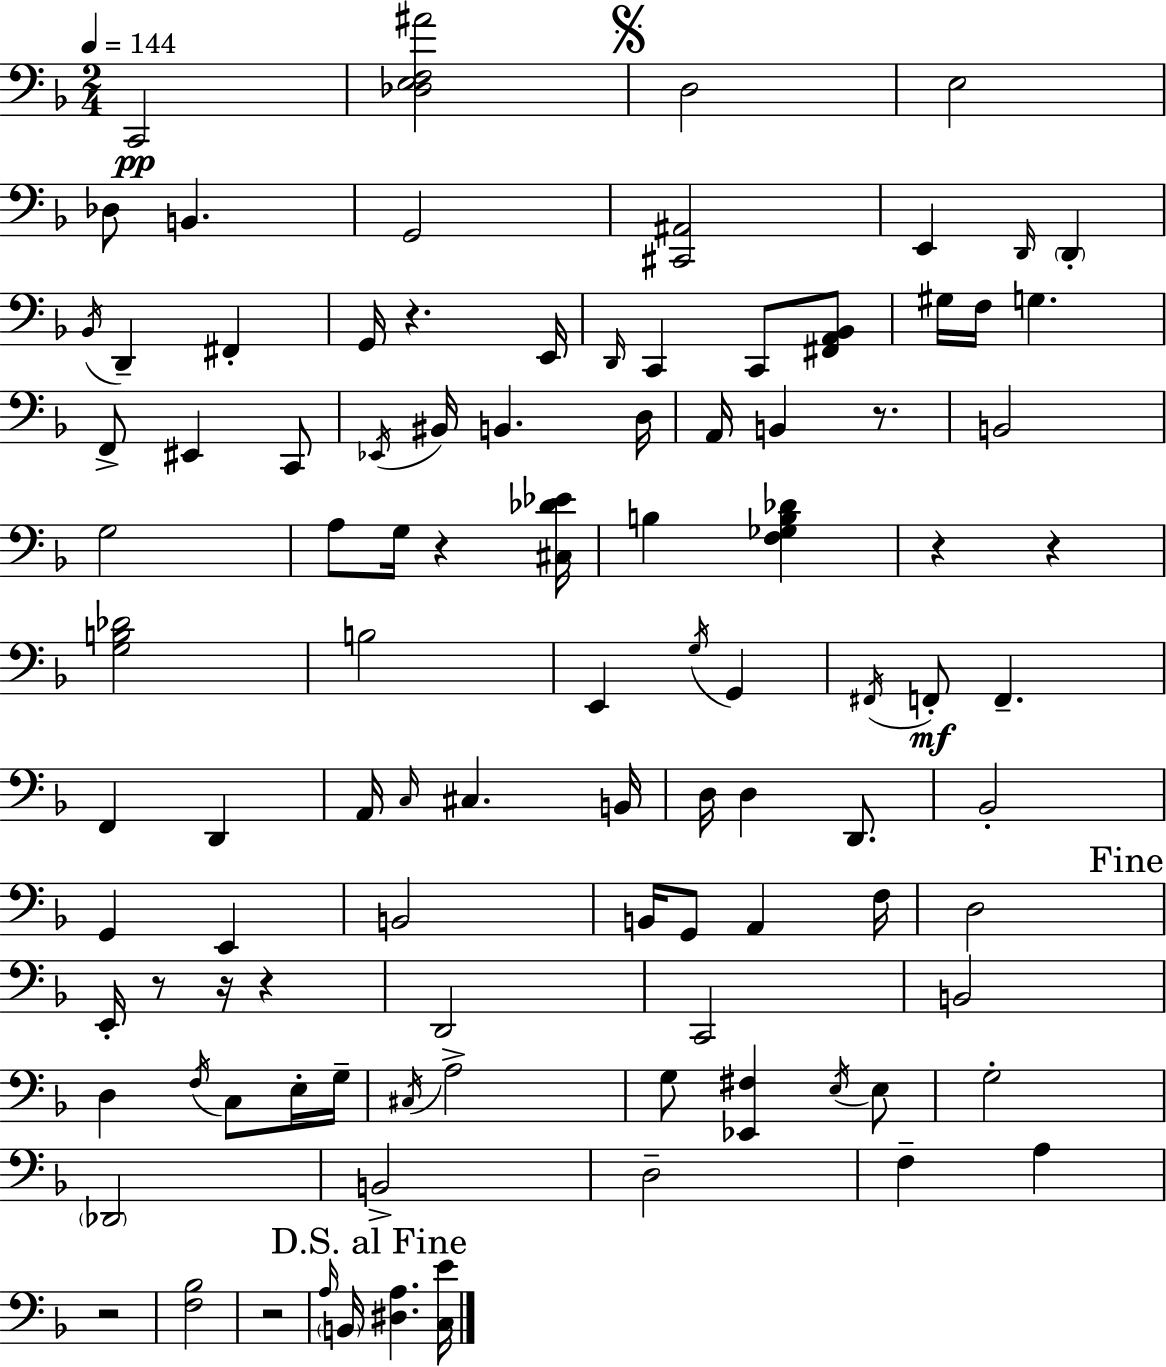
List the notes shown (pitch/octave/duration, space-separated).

C2/h [Db3,E3,F3,A#4]/h D3/h E3/h Db3/e B2/q. G2/h [C#2,A#2]/h E2/q {D2/s} D2/q {Bb2/s} D2/q F#2/q G2/s R/q. E2/s {D2/s} C2/q C2/e [F#2,A2,Bb2]/e G#3/s F3/s G3/q. F2/e E#2/q C2/e {Eb2/s} B#2/s B2/q. D3/s A2/s B2/q R/e. B2/h G3/h A3/e G3/s R/q [C#3,Db4,Eb4]/s B3/q [F3,Gb3,B3,Db4]/q R/q R/q [G3,B3,Db4]/h B3/h E2/q {G3/s} G2/q {F#2/s} F2/e F2/q. F2/q D2/q A2/s {C3/s} C#3/q. B2/s D3/s D3/q D2/e. Bb2/h G2/q E2/q B2/h B2/s G2/e A2/q F3/s D3/h E2/s R/e R/s R/q D2/h C2/h B2/h D3/q {F3/s} C3/e E3/s G3/s {C#3/s} A3/h G3/e [Eb2,F#3]/q {E3/s} E3/e G3/h Db2/h B2/h D3/h F3/q A3/q R/h [F3,Bb3]/h R/h {A3/s} B2/s [D#3,A3]/q. [C3,E4]/s